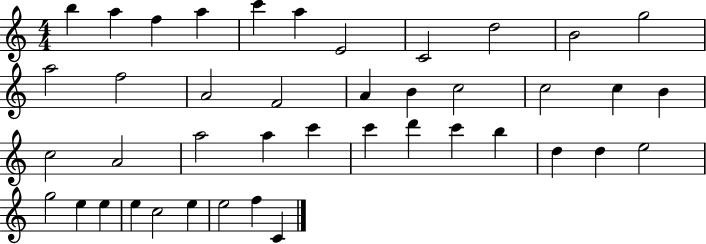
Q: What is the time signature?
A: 4/4